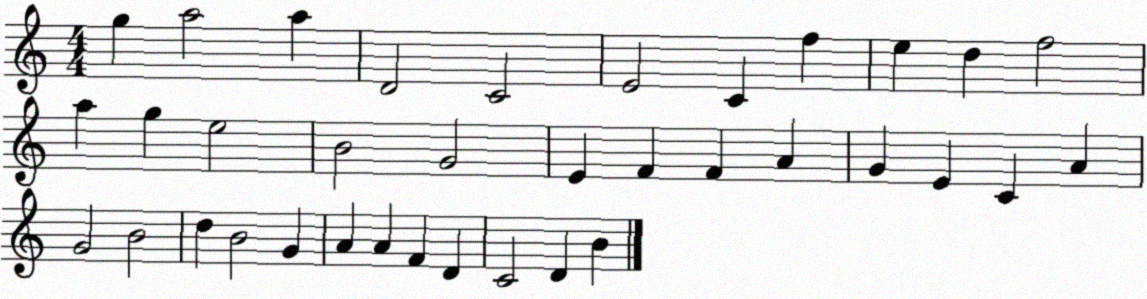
X:1
T:
M:4/4
L:1/8
K:C
g2 a4 a2 | D4 C4 | E4 C2 f2 | e2 d2 f4 |
a2 g2 e4 | B4 G4 | E2 F2 F2 A2 | G2 E2 C2 A2 |
G4 B4 | d2 B4 G2 | A2 A2 F2 D2 | C4 D2 B2 |]